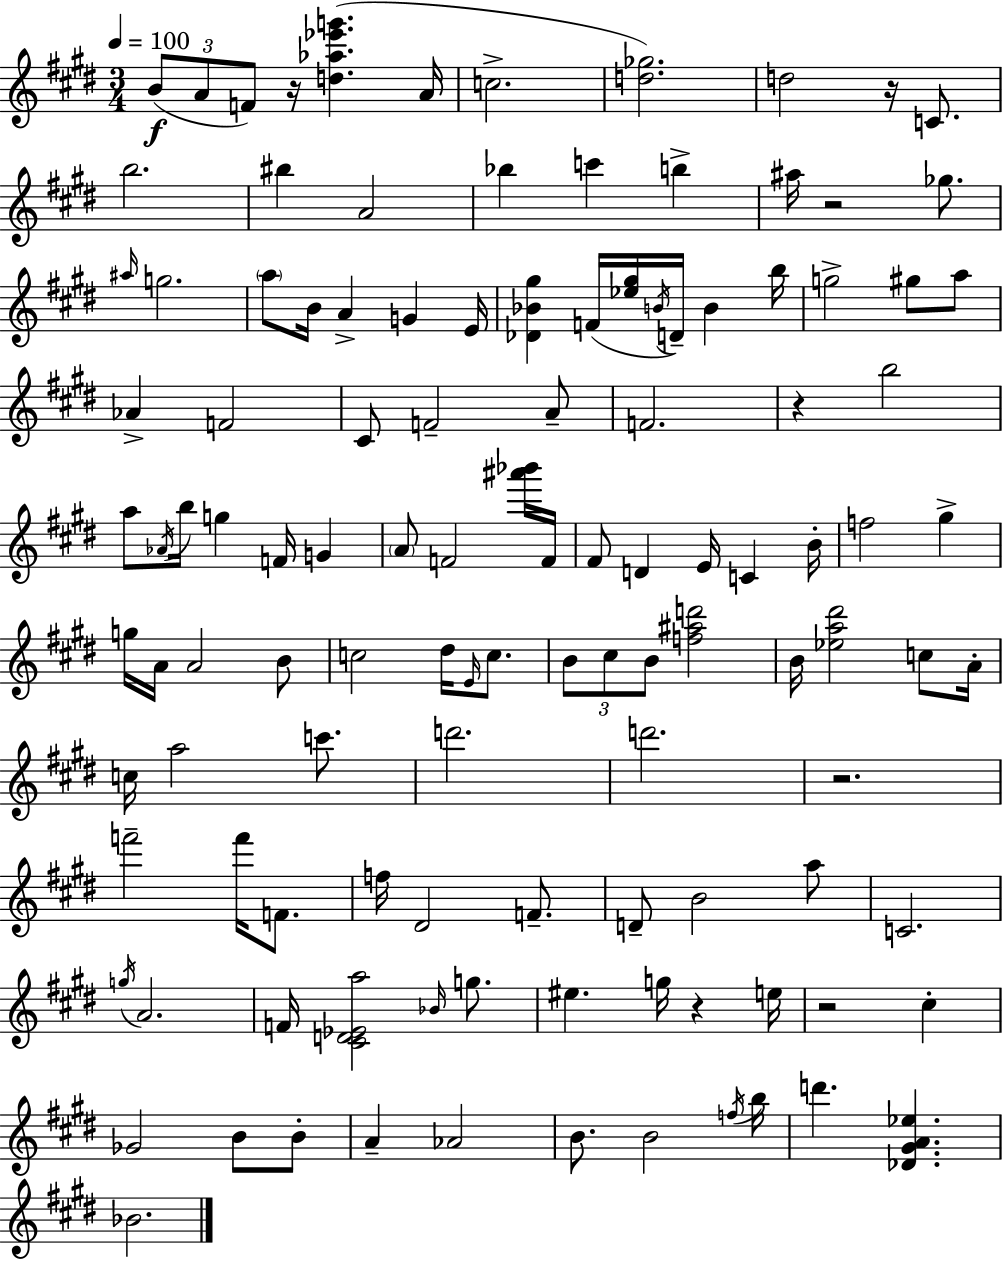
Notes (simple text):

3(B4/e A4/e F4/e) R/s [D5,Ab5,Eb6,G6]/q. A4/s C5/h. [D5,Gb5]/h. D5/h R/s C4/e. B5/h. B#5/q A4/h Bb5/q C6/q B5/q A#5/s R/h Gb5/e. {A#5/s} G5/h. A5/e B4/s A4/q G4/q E4/s [Db4,Bb4,G#5]/q F4/s [Eb5,G#5]/s {B4/s} D4/s B4/q B5/s G5/h G#5/e A5/e Ab4/q F4/h C#4/e F4/h A4/e F4/h. R/q B5/h A5/e {Ab4/s} B5/s G5/q F4/s G4/q A4/e F4/h [A#6,Bb6]/s F4/s F#4/e D4/q E4/s C4/q B4/s F5/h G#5/q G5/s A4/s A4/h B4/e C5/h D#5/s {E4/s} C5/e. 3(B4/e C#5/e B4/e) [F5,A#5,D6]/h B4/s [Eb5,A5,D#6]/h C5/e A4/s C5/s A5/h C6/e. D6/h. D6/h. R/h. F6/h F6/s F4/e. F5/s D#4/h F4/e. D4/e B4/h A5/e C4/h. {G5/s} A4/h. F4/s [C#4,D4,Eb4,A5]/h {Bb4/s} G5/e. E#5/q. G5/s R/q E5/s R/h C#5/q Gb4/h B4/e B4/e A4/q Ab4/h B4/e. B4/h {F5/s} B5/s D6/q. [Db4,G#4,A4,Eb5]/q. Bb4/h.